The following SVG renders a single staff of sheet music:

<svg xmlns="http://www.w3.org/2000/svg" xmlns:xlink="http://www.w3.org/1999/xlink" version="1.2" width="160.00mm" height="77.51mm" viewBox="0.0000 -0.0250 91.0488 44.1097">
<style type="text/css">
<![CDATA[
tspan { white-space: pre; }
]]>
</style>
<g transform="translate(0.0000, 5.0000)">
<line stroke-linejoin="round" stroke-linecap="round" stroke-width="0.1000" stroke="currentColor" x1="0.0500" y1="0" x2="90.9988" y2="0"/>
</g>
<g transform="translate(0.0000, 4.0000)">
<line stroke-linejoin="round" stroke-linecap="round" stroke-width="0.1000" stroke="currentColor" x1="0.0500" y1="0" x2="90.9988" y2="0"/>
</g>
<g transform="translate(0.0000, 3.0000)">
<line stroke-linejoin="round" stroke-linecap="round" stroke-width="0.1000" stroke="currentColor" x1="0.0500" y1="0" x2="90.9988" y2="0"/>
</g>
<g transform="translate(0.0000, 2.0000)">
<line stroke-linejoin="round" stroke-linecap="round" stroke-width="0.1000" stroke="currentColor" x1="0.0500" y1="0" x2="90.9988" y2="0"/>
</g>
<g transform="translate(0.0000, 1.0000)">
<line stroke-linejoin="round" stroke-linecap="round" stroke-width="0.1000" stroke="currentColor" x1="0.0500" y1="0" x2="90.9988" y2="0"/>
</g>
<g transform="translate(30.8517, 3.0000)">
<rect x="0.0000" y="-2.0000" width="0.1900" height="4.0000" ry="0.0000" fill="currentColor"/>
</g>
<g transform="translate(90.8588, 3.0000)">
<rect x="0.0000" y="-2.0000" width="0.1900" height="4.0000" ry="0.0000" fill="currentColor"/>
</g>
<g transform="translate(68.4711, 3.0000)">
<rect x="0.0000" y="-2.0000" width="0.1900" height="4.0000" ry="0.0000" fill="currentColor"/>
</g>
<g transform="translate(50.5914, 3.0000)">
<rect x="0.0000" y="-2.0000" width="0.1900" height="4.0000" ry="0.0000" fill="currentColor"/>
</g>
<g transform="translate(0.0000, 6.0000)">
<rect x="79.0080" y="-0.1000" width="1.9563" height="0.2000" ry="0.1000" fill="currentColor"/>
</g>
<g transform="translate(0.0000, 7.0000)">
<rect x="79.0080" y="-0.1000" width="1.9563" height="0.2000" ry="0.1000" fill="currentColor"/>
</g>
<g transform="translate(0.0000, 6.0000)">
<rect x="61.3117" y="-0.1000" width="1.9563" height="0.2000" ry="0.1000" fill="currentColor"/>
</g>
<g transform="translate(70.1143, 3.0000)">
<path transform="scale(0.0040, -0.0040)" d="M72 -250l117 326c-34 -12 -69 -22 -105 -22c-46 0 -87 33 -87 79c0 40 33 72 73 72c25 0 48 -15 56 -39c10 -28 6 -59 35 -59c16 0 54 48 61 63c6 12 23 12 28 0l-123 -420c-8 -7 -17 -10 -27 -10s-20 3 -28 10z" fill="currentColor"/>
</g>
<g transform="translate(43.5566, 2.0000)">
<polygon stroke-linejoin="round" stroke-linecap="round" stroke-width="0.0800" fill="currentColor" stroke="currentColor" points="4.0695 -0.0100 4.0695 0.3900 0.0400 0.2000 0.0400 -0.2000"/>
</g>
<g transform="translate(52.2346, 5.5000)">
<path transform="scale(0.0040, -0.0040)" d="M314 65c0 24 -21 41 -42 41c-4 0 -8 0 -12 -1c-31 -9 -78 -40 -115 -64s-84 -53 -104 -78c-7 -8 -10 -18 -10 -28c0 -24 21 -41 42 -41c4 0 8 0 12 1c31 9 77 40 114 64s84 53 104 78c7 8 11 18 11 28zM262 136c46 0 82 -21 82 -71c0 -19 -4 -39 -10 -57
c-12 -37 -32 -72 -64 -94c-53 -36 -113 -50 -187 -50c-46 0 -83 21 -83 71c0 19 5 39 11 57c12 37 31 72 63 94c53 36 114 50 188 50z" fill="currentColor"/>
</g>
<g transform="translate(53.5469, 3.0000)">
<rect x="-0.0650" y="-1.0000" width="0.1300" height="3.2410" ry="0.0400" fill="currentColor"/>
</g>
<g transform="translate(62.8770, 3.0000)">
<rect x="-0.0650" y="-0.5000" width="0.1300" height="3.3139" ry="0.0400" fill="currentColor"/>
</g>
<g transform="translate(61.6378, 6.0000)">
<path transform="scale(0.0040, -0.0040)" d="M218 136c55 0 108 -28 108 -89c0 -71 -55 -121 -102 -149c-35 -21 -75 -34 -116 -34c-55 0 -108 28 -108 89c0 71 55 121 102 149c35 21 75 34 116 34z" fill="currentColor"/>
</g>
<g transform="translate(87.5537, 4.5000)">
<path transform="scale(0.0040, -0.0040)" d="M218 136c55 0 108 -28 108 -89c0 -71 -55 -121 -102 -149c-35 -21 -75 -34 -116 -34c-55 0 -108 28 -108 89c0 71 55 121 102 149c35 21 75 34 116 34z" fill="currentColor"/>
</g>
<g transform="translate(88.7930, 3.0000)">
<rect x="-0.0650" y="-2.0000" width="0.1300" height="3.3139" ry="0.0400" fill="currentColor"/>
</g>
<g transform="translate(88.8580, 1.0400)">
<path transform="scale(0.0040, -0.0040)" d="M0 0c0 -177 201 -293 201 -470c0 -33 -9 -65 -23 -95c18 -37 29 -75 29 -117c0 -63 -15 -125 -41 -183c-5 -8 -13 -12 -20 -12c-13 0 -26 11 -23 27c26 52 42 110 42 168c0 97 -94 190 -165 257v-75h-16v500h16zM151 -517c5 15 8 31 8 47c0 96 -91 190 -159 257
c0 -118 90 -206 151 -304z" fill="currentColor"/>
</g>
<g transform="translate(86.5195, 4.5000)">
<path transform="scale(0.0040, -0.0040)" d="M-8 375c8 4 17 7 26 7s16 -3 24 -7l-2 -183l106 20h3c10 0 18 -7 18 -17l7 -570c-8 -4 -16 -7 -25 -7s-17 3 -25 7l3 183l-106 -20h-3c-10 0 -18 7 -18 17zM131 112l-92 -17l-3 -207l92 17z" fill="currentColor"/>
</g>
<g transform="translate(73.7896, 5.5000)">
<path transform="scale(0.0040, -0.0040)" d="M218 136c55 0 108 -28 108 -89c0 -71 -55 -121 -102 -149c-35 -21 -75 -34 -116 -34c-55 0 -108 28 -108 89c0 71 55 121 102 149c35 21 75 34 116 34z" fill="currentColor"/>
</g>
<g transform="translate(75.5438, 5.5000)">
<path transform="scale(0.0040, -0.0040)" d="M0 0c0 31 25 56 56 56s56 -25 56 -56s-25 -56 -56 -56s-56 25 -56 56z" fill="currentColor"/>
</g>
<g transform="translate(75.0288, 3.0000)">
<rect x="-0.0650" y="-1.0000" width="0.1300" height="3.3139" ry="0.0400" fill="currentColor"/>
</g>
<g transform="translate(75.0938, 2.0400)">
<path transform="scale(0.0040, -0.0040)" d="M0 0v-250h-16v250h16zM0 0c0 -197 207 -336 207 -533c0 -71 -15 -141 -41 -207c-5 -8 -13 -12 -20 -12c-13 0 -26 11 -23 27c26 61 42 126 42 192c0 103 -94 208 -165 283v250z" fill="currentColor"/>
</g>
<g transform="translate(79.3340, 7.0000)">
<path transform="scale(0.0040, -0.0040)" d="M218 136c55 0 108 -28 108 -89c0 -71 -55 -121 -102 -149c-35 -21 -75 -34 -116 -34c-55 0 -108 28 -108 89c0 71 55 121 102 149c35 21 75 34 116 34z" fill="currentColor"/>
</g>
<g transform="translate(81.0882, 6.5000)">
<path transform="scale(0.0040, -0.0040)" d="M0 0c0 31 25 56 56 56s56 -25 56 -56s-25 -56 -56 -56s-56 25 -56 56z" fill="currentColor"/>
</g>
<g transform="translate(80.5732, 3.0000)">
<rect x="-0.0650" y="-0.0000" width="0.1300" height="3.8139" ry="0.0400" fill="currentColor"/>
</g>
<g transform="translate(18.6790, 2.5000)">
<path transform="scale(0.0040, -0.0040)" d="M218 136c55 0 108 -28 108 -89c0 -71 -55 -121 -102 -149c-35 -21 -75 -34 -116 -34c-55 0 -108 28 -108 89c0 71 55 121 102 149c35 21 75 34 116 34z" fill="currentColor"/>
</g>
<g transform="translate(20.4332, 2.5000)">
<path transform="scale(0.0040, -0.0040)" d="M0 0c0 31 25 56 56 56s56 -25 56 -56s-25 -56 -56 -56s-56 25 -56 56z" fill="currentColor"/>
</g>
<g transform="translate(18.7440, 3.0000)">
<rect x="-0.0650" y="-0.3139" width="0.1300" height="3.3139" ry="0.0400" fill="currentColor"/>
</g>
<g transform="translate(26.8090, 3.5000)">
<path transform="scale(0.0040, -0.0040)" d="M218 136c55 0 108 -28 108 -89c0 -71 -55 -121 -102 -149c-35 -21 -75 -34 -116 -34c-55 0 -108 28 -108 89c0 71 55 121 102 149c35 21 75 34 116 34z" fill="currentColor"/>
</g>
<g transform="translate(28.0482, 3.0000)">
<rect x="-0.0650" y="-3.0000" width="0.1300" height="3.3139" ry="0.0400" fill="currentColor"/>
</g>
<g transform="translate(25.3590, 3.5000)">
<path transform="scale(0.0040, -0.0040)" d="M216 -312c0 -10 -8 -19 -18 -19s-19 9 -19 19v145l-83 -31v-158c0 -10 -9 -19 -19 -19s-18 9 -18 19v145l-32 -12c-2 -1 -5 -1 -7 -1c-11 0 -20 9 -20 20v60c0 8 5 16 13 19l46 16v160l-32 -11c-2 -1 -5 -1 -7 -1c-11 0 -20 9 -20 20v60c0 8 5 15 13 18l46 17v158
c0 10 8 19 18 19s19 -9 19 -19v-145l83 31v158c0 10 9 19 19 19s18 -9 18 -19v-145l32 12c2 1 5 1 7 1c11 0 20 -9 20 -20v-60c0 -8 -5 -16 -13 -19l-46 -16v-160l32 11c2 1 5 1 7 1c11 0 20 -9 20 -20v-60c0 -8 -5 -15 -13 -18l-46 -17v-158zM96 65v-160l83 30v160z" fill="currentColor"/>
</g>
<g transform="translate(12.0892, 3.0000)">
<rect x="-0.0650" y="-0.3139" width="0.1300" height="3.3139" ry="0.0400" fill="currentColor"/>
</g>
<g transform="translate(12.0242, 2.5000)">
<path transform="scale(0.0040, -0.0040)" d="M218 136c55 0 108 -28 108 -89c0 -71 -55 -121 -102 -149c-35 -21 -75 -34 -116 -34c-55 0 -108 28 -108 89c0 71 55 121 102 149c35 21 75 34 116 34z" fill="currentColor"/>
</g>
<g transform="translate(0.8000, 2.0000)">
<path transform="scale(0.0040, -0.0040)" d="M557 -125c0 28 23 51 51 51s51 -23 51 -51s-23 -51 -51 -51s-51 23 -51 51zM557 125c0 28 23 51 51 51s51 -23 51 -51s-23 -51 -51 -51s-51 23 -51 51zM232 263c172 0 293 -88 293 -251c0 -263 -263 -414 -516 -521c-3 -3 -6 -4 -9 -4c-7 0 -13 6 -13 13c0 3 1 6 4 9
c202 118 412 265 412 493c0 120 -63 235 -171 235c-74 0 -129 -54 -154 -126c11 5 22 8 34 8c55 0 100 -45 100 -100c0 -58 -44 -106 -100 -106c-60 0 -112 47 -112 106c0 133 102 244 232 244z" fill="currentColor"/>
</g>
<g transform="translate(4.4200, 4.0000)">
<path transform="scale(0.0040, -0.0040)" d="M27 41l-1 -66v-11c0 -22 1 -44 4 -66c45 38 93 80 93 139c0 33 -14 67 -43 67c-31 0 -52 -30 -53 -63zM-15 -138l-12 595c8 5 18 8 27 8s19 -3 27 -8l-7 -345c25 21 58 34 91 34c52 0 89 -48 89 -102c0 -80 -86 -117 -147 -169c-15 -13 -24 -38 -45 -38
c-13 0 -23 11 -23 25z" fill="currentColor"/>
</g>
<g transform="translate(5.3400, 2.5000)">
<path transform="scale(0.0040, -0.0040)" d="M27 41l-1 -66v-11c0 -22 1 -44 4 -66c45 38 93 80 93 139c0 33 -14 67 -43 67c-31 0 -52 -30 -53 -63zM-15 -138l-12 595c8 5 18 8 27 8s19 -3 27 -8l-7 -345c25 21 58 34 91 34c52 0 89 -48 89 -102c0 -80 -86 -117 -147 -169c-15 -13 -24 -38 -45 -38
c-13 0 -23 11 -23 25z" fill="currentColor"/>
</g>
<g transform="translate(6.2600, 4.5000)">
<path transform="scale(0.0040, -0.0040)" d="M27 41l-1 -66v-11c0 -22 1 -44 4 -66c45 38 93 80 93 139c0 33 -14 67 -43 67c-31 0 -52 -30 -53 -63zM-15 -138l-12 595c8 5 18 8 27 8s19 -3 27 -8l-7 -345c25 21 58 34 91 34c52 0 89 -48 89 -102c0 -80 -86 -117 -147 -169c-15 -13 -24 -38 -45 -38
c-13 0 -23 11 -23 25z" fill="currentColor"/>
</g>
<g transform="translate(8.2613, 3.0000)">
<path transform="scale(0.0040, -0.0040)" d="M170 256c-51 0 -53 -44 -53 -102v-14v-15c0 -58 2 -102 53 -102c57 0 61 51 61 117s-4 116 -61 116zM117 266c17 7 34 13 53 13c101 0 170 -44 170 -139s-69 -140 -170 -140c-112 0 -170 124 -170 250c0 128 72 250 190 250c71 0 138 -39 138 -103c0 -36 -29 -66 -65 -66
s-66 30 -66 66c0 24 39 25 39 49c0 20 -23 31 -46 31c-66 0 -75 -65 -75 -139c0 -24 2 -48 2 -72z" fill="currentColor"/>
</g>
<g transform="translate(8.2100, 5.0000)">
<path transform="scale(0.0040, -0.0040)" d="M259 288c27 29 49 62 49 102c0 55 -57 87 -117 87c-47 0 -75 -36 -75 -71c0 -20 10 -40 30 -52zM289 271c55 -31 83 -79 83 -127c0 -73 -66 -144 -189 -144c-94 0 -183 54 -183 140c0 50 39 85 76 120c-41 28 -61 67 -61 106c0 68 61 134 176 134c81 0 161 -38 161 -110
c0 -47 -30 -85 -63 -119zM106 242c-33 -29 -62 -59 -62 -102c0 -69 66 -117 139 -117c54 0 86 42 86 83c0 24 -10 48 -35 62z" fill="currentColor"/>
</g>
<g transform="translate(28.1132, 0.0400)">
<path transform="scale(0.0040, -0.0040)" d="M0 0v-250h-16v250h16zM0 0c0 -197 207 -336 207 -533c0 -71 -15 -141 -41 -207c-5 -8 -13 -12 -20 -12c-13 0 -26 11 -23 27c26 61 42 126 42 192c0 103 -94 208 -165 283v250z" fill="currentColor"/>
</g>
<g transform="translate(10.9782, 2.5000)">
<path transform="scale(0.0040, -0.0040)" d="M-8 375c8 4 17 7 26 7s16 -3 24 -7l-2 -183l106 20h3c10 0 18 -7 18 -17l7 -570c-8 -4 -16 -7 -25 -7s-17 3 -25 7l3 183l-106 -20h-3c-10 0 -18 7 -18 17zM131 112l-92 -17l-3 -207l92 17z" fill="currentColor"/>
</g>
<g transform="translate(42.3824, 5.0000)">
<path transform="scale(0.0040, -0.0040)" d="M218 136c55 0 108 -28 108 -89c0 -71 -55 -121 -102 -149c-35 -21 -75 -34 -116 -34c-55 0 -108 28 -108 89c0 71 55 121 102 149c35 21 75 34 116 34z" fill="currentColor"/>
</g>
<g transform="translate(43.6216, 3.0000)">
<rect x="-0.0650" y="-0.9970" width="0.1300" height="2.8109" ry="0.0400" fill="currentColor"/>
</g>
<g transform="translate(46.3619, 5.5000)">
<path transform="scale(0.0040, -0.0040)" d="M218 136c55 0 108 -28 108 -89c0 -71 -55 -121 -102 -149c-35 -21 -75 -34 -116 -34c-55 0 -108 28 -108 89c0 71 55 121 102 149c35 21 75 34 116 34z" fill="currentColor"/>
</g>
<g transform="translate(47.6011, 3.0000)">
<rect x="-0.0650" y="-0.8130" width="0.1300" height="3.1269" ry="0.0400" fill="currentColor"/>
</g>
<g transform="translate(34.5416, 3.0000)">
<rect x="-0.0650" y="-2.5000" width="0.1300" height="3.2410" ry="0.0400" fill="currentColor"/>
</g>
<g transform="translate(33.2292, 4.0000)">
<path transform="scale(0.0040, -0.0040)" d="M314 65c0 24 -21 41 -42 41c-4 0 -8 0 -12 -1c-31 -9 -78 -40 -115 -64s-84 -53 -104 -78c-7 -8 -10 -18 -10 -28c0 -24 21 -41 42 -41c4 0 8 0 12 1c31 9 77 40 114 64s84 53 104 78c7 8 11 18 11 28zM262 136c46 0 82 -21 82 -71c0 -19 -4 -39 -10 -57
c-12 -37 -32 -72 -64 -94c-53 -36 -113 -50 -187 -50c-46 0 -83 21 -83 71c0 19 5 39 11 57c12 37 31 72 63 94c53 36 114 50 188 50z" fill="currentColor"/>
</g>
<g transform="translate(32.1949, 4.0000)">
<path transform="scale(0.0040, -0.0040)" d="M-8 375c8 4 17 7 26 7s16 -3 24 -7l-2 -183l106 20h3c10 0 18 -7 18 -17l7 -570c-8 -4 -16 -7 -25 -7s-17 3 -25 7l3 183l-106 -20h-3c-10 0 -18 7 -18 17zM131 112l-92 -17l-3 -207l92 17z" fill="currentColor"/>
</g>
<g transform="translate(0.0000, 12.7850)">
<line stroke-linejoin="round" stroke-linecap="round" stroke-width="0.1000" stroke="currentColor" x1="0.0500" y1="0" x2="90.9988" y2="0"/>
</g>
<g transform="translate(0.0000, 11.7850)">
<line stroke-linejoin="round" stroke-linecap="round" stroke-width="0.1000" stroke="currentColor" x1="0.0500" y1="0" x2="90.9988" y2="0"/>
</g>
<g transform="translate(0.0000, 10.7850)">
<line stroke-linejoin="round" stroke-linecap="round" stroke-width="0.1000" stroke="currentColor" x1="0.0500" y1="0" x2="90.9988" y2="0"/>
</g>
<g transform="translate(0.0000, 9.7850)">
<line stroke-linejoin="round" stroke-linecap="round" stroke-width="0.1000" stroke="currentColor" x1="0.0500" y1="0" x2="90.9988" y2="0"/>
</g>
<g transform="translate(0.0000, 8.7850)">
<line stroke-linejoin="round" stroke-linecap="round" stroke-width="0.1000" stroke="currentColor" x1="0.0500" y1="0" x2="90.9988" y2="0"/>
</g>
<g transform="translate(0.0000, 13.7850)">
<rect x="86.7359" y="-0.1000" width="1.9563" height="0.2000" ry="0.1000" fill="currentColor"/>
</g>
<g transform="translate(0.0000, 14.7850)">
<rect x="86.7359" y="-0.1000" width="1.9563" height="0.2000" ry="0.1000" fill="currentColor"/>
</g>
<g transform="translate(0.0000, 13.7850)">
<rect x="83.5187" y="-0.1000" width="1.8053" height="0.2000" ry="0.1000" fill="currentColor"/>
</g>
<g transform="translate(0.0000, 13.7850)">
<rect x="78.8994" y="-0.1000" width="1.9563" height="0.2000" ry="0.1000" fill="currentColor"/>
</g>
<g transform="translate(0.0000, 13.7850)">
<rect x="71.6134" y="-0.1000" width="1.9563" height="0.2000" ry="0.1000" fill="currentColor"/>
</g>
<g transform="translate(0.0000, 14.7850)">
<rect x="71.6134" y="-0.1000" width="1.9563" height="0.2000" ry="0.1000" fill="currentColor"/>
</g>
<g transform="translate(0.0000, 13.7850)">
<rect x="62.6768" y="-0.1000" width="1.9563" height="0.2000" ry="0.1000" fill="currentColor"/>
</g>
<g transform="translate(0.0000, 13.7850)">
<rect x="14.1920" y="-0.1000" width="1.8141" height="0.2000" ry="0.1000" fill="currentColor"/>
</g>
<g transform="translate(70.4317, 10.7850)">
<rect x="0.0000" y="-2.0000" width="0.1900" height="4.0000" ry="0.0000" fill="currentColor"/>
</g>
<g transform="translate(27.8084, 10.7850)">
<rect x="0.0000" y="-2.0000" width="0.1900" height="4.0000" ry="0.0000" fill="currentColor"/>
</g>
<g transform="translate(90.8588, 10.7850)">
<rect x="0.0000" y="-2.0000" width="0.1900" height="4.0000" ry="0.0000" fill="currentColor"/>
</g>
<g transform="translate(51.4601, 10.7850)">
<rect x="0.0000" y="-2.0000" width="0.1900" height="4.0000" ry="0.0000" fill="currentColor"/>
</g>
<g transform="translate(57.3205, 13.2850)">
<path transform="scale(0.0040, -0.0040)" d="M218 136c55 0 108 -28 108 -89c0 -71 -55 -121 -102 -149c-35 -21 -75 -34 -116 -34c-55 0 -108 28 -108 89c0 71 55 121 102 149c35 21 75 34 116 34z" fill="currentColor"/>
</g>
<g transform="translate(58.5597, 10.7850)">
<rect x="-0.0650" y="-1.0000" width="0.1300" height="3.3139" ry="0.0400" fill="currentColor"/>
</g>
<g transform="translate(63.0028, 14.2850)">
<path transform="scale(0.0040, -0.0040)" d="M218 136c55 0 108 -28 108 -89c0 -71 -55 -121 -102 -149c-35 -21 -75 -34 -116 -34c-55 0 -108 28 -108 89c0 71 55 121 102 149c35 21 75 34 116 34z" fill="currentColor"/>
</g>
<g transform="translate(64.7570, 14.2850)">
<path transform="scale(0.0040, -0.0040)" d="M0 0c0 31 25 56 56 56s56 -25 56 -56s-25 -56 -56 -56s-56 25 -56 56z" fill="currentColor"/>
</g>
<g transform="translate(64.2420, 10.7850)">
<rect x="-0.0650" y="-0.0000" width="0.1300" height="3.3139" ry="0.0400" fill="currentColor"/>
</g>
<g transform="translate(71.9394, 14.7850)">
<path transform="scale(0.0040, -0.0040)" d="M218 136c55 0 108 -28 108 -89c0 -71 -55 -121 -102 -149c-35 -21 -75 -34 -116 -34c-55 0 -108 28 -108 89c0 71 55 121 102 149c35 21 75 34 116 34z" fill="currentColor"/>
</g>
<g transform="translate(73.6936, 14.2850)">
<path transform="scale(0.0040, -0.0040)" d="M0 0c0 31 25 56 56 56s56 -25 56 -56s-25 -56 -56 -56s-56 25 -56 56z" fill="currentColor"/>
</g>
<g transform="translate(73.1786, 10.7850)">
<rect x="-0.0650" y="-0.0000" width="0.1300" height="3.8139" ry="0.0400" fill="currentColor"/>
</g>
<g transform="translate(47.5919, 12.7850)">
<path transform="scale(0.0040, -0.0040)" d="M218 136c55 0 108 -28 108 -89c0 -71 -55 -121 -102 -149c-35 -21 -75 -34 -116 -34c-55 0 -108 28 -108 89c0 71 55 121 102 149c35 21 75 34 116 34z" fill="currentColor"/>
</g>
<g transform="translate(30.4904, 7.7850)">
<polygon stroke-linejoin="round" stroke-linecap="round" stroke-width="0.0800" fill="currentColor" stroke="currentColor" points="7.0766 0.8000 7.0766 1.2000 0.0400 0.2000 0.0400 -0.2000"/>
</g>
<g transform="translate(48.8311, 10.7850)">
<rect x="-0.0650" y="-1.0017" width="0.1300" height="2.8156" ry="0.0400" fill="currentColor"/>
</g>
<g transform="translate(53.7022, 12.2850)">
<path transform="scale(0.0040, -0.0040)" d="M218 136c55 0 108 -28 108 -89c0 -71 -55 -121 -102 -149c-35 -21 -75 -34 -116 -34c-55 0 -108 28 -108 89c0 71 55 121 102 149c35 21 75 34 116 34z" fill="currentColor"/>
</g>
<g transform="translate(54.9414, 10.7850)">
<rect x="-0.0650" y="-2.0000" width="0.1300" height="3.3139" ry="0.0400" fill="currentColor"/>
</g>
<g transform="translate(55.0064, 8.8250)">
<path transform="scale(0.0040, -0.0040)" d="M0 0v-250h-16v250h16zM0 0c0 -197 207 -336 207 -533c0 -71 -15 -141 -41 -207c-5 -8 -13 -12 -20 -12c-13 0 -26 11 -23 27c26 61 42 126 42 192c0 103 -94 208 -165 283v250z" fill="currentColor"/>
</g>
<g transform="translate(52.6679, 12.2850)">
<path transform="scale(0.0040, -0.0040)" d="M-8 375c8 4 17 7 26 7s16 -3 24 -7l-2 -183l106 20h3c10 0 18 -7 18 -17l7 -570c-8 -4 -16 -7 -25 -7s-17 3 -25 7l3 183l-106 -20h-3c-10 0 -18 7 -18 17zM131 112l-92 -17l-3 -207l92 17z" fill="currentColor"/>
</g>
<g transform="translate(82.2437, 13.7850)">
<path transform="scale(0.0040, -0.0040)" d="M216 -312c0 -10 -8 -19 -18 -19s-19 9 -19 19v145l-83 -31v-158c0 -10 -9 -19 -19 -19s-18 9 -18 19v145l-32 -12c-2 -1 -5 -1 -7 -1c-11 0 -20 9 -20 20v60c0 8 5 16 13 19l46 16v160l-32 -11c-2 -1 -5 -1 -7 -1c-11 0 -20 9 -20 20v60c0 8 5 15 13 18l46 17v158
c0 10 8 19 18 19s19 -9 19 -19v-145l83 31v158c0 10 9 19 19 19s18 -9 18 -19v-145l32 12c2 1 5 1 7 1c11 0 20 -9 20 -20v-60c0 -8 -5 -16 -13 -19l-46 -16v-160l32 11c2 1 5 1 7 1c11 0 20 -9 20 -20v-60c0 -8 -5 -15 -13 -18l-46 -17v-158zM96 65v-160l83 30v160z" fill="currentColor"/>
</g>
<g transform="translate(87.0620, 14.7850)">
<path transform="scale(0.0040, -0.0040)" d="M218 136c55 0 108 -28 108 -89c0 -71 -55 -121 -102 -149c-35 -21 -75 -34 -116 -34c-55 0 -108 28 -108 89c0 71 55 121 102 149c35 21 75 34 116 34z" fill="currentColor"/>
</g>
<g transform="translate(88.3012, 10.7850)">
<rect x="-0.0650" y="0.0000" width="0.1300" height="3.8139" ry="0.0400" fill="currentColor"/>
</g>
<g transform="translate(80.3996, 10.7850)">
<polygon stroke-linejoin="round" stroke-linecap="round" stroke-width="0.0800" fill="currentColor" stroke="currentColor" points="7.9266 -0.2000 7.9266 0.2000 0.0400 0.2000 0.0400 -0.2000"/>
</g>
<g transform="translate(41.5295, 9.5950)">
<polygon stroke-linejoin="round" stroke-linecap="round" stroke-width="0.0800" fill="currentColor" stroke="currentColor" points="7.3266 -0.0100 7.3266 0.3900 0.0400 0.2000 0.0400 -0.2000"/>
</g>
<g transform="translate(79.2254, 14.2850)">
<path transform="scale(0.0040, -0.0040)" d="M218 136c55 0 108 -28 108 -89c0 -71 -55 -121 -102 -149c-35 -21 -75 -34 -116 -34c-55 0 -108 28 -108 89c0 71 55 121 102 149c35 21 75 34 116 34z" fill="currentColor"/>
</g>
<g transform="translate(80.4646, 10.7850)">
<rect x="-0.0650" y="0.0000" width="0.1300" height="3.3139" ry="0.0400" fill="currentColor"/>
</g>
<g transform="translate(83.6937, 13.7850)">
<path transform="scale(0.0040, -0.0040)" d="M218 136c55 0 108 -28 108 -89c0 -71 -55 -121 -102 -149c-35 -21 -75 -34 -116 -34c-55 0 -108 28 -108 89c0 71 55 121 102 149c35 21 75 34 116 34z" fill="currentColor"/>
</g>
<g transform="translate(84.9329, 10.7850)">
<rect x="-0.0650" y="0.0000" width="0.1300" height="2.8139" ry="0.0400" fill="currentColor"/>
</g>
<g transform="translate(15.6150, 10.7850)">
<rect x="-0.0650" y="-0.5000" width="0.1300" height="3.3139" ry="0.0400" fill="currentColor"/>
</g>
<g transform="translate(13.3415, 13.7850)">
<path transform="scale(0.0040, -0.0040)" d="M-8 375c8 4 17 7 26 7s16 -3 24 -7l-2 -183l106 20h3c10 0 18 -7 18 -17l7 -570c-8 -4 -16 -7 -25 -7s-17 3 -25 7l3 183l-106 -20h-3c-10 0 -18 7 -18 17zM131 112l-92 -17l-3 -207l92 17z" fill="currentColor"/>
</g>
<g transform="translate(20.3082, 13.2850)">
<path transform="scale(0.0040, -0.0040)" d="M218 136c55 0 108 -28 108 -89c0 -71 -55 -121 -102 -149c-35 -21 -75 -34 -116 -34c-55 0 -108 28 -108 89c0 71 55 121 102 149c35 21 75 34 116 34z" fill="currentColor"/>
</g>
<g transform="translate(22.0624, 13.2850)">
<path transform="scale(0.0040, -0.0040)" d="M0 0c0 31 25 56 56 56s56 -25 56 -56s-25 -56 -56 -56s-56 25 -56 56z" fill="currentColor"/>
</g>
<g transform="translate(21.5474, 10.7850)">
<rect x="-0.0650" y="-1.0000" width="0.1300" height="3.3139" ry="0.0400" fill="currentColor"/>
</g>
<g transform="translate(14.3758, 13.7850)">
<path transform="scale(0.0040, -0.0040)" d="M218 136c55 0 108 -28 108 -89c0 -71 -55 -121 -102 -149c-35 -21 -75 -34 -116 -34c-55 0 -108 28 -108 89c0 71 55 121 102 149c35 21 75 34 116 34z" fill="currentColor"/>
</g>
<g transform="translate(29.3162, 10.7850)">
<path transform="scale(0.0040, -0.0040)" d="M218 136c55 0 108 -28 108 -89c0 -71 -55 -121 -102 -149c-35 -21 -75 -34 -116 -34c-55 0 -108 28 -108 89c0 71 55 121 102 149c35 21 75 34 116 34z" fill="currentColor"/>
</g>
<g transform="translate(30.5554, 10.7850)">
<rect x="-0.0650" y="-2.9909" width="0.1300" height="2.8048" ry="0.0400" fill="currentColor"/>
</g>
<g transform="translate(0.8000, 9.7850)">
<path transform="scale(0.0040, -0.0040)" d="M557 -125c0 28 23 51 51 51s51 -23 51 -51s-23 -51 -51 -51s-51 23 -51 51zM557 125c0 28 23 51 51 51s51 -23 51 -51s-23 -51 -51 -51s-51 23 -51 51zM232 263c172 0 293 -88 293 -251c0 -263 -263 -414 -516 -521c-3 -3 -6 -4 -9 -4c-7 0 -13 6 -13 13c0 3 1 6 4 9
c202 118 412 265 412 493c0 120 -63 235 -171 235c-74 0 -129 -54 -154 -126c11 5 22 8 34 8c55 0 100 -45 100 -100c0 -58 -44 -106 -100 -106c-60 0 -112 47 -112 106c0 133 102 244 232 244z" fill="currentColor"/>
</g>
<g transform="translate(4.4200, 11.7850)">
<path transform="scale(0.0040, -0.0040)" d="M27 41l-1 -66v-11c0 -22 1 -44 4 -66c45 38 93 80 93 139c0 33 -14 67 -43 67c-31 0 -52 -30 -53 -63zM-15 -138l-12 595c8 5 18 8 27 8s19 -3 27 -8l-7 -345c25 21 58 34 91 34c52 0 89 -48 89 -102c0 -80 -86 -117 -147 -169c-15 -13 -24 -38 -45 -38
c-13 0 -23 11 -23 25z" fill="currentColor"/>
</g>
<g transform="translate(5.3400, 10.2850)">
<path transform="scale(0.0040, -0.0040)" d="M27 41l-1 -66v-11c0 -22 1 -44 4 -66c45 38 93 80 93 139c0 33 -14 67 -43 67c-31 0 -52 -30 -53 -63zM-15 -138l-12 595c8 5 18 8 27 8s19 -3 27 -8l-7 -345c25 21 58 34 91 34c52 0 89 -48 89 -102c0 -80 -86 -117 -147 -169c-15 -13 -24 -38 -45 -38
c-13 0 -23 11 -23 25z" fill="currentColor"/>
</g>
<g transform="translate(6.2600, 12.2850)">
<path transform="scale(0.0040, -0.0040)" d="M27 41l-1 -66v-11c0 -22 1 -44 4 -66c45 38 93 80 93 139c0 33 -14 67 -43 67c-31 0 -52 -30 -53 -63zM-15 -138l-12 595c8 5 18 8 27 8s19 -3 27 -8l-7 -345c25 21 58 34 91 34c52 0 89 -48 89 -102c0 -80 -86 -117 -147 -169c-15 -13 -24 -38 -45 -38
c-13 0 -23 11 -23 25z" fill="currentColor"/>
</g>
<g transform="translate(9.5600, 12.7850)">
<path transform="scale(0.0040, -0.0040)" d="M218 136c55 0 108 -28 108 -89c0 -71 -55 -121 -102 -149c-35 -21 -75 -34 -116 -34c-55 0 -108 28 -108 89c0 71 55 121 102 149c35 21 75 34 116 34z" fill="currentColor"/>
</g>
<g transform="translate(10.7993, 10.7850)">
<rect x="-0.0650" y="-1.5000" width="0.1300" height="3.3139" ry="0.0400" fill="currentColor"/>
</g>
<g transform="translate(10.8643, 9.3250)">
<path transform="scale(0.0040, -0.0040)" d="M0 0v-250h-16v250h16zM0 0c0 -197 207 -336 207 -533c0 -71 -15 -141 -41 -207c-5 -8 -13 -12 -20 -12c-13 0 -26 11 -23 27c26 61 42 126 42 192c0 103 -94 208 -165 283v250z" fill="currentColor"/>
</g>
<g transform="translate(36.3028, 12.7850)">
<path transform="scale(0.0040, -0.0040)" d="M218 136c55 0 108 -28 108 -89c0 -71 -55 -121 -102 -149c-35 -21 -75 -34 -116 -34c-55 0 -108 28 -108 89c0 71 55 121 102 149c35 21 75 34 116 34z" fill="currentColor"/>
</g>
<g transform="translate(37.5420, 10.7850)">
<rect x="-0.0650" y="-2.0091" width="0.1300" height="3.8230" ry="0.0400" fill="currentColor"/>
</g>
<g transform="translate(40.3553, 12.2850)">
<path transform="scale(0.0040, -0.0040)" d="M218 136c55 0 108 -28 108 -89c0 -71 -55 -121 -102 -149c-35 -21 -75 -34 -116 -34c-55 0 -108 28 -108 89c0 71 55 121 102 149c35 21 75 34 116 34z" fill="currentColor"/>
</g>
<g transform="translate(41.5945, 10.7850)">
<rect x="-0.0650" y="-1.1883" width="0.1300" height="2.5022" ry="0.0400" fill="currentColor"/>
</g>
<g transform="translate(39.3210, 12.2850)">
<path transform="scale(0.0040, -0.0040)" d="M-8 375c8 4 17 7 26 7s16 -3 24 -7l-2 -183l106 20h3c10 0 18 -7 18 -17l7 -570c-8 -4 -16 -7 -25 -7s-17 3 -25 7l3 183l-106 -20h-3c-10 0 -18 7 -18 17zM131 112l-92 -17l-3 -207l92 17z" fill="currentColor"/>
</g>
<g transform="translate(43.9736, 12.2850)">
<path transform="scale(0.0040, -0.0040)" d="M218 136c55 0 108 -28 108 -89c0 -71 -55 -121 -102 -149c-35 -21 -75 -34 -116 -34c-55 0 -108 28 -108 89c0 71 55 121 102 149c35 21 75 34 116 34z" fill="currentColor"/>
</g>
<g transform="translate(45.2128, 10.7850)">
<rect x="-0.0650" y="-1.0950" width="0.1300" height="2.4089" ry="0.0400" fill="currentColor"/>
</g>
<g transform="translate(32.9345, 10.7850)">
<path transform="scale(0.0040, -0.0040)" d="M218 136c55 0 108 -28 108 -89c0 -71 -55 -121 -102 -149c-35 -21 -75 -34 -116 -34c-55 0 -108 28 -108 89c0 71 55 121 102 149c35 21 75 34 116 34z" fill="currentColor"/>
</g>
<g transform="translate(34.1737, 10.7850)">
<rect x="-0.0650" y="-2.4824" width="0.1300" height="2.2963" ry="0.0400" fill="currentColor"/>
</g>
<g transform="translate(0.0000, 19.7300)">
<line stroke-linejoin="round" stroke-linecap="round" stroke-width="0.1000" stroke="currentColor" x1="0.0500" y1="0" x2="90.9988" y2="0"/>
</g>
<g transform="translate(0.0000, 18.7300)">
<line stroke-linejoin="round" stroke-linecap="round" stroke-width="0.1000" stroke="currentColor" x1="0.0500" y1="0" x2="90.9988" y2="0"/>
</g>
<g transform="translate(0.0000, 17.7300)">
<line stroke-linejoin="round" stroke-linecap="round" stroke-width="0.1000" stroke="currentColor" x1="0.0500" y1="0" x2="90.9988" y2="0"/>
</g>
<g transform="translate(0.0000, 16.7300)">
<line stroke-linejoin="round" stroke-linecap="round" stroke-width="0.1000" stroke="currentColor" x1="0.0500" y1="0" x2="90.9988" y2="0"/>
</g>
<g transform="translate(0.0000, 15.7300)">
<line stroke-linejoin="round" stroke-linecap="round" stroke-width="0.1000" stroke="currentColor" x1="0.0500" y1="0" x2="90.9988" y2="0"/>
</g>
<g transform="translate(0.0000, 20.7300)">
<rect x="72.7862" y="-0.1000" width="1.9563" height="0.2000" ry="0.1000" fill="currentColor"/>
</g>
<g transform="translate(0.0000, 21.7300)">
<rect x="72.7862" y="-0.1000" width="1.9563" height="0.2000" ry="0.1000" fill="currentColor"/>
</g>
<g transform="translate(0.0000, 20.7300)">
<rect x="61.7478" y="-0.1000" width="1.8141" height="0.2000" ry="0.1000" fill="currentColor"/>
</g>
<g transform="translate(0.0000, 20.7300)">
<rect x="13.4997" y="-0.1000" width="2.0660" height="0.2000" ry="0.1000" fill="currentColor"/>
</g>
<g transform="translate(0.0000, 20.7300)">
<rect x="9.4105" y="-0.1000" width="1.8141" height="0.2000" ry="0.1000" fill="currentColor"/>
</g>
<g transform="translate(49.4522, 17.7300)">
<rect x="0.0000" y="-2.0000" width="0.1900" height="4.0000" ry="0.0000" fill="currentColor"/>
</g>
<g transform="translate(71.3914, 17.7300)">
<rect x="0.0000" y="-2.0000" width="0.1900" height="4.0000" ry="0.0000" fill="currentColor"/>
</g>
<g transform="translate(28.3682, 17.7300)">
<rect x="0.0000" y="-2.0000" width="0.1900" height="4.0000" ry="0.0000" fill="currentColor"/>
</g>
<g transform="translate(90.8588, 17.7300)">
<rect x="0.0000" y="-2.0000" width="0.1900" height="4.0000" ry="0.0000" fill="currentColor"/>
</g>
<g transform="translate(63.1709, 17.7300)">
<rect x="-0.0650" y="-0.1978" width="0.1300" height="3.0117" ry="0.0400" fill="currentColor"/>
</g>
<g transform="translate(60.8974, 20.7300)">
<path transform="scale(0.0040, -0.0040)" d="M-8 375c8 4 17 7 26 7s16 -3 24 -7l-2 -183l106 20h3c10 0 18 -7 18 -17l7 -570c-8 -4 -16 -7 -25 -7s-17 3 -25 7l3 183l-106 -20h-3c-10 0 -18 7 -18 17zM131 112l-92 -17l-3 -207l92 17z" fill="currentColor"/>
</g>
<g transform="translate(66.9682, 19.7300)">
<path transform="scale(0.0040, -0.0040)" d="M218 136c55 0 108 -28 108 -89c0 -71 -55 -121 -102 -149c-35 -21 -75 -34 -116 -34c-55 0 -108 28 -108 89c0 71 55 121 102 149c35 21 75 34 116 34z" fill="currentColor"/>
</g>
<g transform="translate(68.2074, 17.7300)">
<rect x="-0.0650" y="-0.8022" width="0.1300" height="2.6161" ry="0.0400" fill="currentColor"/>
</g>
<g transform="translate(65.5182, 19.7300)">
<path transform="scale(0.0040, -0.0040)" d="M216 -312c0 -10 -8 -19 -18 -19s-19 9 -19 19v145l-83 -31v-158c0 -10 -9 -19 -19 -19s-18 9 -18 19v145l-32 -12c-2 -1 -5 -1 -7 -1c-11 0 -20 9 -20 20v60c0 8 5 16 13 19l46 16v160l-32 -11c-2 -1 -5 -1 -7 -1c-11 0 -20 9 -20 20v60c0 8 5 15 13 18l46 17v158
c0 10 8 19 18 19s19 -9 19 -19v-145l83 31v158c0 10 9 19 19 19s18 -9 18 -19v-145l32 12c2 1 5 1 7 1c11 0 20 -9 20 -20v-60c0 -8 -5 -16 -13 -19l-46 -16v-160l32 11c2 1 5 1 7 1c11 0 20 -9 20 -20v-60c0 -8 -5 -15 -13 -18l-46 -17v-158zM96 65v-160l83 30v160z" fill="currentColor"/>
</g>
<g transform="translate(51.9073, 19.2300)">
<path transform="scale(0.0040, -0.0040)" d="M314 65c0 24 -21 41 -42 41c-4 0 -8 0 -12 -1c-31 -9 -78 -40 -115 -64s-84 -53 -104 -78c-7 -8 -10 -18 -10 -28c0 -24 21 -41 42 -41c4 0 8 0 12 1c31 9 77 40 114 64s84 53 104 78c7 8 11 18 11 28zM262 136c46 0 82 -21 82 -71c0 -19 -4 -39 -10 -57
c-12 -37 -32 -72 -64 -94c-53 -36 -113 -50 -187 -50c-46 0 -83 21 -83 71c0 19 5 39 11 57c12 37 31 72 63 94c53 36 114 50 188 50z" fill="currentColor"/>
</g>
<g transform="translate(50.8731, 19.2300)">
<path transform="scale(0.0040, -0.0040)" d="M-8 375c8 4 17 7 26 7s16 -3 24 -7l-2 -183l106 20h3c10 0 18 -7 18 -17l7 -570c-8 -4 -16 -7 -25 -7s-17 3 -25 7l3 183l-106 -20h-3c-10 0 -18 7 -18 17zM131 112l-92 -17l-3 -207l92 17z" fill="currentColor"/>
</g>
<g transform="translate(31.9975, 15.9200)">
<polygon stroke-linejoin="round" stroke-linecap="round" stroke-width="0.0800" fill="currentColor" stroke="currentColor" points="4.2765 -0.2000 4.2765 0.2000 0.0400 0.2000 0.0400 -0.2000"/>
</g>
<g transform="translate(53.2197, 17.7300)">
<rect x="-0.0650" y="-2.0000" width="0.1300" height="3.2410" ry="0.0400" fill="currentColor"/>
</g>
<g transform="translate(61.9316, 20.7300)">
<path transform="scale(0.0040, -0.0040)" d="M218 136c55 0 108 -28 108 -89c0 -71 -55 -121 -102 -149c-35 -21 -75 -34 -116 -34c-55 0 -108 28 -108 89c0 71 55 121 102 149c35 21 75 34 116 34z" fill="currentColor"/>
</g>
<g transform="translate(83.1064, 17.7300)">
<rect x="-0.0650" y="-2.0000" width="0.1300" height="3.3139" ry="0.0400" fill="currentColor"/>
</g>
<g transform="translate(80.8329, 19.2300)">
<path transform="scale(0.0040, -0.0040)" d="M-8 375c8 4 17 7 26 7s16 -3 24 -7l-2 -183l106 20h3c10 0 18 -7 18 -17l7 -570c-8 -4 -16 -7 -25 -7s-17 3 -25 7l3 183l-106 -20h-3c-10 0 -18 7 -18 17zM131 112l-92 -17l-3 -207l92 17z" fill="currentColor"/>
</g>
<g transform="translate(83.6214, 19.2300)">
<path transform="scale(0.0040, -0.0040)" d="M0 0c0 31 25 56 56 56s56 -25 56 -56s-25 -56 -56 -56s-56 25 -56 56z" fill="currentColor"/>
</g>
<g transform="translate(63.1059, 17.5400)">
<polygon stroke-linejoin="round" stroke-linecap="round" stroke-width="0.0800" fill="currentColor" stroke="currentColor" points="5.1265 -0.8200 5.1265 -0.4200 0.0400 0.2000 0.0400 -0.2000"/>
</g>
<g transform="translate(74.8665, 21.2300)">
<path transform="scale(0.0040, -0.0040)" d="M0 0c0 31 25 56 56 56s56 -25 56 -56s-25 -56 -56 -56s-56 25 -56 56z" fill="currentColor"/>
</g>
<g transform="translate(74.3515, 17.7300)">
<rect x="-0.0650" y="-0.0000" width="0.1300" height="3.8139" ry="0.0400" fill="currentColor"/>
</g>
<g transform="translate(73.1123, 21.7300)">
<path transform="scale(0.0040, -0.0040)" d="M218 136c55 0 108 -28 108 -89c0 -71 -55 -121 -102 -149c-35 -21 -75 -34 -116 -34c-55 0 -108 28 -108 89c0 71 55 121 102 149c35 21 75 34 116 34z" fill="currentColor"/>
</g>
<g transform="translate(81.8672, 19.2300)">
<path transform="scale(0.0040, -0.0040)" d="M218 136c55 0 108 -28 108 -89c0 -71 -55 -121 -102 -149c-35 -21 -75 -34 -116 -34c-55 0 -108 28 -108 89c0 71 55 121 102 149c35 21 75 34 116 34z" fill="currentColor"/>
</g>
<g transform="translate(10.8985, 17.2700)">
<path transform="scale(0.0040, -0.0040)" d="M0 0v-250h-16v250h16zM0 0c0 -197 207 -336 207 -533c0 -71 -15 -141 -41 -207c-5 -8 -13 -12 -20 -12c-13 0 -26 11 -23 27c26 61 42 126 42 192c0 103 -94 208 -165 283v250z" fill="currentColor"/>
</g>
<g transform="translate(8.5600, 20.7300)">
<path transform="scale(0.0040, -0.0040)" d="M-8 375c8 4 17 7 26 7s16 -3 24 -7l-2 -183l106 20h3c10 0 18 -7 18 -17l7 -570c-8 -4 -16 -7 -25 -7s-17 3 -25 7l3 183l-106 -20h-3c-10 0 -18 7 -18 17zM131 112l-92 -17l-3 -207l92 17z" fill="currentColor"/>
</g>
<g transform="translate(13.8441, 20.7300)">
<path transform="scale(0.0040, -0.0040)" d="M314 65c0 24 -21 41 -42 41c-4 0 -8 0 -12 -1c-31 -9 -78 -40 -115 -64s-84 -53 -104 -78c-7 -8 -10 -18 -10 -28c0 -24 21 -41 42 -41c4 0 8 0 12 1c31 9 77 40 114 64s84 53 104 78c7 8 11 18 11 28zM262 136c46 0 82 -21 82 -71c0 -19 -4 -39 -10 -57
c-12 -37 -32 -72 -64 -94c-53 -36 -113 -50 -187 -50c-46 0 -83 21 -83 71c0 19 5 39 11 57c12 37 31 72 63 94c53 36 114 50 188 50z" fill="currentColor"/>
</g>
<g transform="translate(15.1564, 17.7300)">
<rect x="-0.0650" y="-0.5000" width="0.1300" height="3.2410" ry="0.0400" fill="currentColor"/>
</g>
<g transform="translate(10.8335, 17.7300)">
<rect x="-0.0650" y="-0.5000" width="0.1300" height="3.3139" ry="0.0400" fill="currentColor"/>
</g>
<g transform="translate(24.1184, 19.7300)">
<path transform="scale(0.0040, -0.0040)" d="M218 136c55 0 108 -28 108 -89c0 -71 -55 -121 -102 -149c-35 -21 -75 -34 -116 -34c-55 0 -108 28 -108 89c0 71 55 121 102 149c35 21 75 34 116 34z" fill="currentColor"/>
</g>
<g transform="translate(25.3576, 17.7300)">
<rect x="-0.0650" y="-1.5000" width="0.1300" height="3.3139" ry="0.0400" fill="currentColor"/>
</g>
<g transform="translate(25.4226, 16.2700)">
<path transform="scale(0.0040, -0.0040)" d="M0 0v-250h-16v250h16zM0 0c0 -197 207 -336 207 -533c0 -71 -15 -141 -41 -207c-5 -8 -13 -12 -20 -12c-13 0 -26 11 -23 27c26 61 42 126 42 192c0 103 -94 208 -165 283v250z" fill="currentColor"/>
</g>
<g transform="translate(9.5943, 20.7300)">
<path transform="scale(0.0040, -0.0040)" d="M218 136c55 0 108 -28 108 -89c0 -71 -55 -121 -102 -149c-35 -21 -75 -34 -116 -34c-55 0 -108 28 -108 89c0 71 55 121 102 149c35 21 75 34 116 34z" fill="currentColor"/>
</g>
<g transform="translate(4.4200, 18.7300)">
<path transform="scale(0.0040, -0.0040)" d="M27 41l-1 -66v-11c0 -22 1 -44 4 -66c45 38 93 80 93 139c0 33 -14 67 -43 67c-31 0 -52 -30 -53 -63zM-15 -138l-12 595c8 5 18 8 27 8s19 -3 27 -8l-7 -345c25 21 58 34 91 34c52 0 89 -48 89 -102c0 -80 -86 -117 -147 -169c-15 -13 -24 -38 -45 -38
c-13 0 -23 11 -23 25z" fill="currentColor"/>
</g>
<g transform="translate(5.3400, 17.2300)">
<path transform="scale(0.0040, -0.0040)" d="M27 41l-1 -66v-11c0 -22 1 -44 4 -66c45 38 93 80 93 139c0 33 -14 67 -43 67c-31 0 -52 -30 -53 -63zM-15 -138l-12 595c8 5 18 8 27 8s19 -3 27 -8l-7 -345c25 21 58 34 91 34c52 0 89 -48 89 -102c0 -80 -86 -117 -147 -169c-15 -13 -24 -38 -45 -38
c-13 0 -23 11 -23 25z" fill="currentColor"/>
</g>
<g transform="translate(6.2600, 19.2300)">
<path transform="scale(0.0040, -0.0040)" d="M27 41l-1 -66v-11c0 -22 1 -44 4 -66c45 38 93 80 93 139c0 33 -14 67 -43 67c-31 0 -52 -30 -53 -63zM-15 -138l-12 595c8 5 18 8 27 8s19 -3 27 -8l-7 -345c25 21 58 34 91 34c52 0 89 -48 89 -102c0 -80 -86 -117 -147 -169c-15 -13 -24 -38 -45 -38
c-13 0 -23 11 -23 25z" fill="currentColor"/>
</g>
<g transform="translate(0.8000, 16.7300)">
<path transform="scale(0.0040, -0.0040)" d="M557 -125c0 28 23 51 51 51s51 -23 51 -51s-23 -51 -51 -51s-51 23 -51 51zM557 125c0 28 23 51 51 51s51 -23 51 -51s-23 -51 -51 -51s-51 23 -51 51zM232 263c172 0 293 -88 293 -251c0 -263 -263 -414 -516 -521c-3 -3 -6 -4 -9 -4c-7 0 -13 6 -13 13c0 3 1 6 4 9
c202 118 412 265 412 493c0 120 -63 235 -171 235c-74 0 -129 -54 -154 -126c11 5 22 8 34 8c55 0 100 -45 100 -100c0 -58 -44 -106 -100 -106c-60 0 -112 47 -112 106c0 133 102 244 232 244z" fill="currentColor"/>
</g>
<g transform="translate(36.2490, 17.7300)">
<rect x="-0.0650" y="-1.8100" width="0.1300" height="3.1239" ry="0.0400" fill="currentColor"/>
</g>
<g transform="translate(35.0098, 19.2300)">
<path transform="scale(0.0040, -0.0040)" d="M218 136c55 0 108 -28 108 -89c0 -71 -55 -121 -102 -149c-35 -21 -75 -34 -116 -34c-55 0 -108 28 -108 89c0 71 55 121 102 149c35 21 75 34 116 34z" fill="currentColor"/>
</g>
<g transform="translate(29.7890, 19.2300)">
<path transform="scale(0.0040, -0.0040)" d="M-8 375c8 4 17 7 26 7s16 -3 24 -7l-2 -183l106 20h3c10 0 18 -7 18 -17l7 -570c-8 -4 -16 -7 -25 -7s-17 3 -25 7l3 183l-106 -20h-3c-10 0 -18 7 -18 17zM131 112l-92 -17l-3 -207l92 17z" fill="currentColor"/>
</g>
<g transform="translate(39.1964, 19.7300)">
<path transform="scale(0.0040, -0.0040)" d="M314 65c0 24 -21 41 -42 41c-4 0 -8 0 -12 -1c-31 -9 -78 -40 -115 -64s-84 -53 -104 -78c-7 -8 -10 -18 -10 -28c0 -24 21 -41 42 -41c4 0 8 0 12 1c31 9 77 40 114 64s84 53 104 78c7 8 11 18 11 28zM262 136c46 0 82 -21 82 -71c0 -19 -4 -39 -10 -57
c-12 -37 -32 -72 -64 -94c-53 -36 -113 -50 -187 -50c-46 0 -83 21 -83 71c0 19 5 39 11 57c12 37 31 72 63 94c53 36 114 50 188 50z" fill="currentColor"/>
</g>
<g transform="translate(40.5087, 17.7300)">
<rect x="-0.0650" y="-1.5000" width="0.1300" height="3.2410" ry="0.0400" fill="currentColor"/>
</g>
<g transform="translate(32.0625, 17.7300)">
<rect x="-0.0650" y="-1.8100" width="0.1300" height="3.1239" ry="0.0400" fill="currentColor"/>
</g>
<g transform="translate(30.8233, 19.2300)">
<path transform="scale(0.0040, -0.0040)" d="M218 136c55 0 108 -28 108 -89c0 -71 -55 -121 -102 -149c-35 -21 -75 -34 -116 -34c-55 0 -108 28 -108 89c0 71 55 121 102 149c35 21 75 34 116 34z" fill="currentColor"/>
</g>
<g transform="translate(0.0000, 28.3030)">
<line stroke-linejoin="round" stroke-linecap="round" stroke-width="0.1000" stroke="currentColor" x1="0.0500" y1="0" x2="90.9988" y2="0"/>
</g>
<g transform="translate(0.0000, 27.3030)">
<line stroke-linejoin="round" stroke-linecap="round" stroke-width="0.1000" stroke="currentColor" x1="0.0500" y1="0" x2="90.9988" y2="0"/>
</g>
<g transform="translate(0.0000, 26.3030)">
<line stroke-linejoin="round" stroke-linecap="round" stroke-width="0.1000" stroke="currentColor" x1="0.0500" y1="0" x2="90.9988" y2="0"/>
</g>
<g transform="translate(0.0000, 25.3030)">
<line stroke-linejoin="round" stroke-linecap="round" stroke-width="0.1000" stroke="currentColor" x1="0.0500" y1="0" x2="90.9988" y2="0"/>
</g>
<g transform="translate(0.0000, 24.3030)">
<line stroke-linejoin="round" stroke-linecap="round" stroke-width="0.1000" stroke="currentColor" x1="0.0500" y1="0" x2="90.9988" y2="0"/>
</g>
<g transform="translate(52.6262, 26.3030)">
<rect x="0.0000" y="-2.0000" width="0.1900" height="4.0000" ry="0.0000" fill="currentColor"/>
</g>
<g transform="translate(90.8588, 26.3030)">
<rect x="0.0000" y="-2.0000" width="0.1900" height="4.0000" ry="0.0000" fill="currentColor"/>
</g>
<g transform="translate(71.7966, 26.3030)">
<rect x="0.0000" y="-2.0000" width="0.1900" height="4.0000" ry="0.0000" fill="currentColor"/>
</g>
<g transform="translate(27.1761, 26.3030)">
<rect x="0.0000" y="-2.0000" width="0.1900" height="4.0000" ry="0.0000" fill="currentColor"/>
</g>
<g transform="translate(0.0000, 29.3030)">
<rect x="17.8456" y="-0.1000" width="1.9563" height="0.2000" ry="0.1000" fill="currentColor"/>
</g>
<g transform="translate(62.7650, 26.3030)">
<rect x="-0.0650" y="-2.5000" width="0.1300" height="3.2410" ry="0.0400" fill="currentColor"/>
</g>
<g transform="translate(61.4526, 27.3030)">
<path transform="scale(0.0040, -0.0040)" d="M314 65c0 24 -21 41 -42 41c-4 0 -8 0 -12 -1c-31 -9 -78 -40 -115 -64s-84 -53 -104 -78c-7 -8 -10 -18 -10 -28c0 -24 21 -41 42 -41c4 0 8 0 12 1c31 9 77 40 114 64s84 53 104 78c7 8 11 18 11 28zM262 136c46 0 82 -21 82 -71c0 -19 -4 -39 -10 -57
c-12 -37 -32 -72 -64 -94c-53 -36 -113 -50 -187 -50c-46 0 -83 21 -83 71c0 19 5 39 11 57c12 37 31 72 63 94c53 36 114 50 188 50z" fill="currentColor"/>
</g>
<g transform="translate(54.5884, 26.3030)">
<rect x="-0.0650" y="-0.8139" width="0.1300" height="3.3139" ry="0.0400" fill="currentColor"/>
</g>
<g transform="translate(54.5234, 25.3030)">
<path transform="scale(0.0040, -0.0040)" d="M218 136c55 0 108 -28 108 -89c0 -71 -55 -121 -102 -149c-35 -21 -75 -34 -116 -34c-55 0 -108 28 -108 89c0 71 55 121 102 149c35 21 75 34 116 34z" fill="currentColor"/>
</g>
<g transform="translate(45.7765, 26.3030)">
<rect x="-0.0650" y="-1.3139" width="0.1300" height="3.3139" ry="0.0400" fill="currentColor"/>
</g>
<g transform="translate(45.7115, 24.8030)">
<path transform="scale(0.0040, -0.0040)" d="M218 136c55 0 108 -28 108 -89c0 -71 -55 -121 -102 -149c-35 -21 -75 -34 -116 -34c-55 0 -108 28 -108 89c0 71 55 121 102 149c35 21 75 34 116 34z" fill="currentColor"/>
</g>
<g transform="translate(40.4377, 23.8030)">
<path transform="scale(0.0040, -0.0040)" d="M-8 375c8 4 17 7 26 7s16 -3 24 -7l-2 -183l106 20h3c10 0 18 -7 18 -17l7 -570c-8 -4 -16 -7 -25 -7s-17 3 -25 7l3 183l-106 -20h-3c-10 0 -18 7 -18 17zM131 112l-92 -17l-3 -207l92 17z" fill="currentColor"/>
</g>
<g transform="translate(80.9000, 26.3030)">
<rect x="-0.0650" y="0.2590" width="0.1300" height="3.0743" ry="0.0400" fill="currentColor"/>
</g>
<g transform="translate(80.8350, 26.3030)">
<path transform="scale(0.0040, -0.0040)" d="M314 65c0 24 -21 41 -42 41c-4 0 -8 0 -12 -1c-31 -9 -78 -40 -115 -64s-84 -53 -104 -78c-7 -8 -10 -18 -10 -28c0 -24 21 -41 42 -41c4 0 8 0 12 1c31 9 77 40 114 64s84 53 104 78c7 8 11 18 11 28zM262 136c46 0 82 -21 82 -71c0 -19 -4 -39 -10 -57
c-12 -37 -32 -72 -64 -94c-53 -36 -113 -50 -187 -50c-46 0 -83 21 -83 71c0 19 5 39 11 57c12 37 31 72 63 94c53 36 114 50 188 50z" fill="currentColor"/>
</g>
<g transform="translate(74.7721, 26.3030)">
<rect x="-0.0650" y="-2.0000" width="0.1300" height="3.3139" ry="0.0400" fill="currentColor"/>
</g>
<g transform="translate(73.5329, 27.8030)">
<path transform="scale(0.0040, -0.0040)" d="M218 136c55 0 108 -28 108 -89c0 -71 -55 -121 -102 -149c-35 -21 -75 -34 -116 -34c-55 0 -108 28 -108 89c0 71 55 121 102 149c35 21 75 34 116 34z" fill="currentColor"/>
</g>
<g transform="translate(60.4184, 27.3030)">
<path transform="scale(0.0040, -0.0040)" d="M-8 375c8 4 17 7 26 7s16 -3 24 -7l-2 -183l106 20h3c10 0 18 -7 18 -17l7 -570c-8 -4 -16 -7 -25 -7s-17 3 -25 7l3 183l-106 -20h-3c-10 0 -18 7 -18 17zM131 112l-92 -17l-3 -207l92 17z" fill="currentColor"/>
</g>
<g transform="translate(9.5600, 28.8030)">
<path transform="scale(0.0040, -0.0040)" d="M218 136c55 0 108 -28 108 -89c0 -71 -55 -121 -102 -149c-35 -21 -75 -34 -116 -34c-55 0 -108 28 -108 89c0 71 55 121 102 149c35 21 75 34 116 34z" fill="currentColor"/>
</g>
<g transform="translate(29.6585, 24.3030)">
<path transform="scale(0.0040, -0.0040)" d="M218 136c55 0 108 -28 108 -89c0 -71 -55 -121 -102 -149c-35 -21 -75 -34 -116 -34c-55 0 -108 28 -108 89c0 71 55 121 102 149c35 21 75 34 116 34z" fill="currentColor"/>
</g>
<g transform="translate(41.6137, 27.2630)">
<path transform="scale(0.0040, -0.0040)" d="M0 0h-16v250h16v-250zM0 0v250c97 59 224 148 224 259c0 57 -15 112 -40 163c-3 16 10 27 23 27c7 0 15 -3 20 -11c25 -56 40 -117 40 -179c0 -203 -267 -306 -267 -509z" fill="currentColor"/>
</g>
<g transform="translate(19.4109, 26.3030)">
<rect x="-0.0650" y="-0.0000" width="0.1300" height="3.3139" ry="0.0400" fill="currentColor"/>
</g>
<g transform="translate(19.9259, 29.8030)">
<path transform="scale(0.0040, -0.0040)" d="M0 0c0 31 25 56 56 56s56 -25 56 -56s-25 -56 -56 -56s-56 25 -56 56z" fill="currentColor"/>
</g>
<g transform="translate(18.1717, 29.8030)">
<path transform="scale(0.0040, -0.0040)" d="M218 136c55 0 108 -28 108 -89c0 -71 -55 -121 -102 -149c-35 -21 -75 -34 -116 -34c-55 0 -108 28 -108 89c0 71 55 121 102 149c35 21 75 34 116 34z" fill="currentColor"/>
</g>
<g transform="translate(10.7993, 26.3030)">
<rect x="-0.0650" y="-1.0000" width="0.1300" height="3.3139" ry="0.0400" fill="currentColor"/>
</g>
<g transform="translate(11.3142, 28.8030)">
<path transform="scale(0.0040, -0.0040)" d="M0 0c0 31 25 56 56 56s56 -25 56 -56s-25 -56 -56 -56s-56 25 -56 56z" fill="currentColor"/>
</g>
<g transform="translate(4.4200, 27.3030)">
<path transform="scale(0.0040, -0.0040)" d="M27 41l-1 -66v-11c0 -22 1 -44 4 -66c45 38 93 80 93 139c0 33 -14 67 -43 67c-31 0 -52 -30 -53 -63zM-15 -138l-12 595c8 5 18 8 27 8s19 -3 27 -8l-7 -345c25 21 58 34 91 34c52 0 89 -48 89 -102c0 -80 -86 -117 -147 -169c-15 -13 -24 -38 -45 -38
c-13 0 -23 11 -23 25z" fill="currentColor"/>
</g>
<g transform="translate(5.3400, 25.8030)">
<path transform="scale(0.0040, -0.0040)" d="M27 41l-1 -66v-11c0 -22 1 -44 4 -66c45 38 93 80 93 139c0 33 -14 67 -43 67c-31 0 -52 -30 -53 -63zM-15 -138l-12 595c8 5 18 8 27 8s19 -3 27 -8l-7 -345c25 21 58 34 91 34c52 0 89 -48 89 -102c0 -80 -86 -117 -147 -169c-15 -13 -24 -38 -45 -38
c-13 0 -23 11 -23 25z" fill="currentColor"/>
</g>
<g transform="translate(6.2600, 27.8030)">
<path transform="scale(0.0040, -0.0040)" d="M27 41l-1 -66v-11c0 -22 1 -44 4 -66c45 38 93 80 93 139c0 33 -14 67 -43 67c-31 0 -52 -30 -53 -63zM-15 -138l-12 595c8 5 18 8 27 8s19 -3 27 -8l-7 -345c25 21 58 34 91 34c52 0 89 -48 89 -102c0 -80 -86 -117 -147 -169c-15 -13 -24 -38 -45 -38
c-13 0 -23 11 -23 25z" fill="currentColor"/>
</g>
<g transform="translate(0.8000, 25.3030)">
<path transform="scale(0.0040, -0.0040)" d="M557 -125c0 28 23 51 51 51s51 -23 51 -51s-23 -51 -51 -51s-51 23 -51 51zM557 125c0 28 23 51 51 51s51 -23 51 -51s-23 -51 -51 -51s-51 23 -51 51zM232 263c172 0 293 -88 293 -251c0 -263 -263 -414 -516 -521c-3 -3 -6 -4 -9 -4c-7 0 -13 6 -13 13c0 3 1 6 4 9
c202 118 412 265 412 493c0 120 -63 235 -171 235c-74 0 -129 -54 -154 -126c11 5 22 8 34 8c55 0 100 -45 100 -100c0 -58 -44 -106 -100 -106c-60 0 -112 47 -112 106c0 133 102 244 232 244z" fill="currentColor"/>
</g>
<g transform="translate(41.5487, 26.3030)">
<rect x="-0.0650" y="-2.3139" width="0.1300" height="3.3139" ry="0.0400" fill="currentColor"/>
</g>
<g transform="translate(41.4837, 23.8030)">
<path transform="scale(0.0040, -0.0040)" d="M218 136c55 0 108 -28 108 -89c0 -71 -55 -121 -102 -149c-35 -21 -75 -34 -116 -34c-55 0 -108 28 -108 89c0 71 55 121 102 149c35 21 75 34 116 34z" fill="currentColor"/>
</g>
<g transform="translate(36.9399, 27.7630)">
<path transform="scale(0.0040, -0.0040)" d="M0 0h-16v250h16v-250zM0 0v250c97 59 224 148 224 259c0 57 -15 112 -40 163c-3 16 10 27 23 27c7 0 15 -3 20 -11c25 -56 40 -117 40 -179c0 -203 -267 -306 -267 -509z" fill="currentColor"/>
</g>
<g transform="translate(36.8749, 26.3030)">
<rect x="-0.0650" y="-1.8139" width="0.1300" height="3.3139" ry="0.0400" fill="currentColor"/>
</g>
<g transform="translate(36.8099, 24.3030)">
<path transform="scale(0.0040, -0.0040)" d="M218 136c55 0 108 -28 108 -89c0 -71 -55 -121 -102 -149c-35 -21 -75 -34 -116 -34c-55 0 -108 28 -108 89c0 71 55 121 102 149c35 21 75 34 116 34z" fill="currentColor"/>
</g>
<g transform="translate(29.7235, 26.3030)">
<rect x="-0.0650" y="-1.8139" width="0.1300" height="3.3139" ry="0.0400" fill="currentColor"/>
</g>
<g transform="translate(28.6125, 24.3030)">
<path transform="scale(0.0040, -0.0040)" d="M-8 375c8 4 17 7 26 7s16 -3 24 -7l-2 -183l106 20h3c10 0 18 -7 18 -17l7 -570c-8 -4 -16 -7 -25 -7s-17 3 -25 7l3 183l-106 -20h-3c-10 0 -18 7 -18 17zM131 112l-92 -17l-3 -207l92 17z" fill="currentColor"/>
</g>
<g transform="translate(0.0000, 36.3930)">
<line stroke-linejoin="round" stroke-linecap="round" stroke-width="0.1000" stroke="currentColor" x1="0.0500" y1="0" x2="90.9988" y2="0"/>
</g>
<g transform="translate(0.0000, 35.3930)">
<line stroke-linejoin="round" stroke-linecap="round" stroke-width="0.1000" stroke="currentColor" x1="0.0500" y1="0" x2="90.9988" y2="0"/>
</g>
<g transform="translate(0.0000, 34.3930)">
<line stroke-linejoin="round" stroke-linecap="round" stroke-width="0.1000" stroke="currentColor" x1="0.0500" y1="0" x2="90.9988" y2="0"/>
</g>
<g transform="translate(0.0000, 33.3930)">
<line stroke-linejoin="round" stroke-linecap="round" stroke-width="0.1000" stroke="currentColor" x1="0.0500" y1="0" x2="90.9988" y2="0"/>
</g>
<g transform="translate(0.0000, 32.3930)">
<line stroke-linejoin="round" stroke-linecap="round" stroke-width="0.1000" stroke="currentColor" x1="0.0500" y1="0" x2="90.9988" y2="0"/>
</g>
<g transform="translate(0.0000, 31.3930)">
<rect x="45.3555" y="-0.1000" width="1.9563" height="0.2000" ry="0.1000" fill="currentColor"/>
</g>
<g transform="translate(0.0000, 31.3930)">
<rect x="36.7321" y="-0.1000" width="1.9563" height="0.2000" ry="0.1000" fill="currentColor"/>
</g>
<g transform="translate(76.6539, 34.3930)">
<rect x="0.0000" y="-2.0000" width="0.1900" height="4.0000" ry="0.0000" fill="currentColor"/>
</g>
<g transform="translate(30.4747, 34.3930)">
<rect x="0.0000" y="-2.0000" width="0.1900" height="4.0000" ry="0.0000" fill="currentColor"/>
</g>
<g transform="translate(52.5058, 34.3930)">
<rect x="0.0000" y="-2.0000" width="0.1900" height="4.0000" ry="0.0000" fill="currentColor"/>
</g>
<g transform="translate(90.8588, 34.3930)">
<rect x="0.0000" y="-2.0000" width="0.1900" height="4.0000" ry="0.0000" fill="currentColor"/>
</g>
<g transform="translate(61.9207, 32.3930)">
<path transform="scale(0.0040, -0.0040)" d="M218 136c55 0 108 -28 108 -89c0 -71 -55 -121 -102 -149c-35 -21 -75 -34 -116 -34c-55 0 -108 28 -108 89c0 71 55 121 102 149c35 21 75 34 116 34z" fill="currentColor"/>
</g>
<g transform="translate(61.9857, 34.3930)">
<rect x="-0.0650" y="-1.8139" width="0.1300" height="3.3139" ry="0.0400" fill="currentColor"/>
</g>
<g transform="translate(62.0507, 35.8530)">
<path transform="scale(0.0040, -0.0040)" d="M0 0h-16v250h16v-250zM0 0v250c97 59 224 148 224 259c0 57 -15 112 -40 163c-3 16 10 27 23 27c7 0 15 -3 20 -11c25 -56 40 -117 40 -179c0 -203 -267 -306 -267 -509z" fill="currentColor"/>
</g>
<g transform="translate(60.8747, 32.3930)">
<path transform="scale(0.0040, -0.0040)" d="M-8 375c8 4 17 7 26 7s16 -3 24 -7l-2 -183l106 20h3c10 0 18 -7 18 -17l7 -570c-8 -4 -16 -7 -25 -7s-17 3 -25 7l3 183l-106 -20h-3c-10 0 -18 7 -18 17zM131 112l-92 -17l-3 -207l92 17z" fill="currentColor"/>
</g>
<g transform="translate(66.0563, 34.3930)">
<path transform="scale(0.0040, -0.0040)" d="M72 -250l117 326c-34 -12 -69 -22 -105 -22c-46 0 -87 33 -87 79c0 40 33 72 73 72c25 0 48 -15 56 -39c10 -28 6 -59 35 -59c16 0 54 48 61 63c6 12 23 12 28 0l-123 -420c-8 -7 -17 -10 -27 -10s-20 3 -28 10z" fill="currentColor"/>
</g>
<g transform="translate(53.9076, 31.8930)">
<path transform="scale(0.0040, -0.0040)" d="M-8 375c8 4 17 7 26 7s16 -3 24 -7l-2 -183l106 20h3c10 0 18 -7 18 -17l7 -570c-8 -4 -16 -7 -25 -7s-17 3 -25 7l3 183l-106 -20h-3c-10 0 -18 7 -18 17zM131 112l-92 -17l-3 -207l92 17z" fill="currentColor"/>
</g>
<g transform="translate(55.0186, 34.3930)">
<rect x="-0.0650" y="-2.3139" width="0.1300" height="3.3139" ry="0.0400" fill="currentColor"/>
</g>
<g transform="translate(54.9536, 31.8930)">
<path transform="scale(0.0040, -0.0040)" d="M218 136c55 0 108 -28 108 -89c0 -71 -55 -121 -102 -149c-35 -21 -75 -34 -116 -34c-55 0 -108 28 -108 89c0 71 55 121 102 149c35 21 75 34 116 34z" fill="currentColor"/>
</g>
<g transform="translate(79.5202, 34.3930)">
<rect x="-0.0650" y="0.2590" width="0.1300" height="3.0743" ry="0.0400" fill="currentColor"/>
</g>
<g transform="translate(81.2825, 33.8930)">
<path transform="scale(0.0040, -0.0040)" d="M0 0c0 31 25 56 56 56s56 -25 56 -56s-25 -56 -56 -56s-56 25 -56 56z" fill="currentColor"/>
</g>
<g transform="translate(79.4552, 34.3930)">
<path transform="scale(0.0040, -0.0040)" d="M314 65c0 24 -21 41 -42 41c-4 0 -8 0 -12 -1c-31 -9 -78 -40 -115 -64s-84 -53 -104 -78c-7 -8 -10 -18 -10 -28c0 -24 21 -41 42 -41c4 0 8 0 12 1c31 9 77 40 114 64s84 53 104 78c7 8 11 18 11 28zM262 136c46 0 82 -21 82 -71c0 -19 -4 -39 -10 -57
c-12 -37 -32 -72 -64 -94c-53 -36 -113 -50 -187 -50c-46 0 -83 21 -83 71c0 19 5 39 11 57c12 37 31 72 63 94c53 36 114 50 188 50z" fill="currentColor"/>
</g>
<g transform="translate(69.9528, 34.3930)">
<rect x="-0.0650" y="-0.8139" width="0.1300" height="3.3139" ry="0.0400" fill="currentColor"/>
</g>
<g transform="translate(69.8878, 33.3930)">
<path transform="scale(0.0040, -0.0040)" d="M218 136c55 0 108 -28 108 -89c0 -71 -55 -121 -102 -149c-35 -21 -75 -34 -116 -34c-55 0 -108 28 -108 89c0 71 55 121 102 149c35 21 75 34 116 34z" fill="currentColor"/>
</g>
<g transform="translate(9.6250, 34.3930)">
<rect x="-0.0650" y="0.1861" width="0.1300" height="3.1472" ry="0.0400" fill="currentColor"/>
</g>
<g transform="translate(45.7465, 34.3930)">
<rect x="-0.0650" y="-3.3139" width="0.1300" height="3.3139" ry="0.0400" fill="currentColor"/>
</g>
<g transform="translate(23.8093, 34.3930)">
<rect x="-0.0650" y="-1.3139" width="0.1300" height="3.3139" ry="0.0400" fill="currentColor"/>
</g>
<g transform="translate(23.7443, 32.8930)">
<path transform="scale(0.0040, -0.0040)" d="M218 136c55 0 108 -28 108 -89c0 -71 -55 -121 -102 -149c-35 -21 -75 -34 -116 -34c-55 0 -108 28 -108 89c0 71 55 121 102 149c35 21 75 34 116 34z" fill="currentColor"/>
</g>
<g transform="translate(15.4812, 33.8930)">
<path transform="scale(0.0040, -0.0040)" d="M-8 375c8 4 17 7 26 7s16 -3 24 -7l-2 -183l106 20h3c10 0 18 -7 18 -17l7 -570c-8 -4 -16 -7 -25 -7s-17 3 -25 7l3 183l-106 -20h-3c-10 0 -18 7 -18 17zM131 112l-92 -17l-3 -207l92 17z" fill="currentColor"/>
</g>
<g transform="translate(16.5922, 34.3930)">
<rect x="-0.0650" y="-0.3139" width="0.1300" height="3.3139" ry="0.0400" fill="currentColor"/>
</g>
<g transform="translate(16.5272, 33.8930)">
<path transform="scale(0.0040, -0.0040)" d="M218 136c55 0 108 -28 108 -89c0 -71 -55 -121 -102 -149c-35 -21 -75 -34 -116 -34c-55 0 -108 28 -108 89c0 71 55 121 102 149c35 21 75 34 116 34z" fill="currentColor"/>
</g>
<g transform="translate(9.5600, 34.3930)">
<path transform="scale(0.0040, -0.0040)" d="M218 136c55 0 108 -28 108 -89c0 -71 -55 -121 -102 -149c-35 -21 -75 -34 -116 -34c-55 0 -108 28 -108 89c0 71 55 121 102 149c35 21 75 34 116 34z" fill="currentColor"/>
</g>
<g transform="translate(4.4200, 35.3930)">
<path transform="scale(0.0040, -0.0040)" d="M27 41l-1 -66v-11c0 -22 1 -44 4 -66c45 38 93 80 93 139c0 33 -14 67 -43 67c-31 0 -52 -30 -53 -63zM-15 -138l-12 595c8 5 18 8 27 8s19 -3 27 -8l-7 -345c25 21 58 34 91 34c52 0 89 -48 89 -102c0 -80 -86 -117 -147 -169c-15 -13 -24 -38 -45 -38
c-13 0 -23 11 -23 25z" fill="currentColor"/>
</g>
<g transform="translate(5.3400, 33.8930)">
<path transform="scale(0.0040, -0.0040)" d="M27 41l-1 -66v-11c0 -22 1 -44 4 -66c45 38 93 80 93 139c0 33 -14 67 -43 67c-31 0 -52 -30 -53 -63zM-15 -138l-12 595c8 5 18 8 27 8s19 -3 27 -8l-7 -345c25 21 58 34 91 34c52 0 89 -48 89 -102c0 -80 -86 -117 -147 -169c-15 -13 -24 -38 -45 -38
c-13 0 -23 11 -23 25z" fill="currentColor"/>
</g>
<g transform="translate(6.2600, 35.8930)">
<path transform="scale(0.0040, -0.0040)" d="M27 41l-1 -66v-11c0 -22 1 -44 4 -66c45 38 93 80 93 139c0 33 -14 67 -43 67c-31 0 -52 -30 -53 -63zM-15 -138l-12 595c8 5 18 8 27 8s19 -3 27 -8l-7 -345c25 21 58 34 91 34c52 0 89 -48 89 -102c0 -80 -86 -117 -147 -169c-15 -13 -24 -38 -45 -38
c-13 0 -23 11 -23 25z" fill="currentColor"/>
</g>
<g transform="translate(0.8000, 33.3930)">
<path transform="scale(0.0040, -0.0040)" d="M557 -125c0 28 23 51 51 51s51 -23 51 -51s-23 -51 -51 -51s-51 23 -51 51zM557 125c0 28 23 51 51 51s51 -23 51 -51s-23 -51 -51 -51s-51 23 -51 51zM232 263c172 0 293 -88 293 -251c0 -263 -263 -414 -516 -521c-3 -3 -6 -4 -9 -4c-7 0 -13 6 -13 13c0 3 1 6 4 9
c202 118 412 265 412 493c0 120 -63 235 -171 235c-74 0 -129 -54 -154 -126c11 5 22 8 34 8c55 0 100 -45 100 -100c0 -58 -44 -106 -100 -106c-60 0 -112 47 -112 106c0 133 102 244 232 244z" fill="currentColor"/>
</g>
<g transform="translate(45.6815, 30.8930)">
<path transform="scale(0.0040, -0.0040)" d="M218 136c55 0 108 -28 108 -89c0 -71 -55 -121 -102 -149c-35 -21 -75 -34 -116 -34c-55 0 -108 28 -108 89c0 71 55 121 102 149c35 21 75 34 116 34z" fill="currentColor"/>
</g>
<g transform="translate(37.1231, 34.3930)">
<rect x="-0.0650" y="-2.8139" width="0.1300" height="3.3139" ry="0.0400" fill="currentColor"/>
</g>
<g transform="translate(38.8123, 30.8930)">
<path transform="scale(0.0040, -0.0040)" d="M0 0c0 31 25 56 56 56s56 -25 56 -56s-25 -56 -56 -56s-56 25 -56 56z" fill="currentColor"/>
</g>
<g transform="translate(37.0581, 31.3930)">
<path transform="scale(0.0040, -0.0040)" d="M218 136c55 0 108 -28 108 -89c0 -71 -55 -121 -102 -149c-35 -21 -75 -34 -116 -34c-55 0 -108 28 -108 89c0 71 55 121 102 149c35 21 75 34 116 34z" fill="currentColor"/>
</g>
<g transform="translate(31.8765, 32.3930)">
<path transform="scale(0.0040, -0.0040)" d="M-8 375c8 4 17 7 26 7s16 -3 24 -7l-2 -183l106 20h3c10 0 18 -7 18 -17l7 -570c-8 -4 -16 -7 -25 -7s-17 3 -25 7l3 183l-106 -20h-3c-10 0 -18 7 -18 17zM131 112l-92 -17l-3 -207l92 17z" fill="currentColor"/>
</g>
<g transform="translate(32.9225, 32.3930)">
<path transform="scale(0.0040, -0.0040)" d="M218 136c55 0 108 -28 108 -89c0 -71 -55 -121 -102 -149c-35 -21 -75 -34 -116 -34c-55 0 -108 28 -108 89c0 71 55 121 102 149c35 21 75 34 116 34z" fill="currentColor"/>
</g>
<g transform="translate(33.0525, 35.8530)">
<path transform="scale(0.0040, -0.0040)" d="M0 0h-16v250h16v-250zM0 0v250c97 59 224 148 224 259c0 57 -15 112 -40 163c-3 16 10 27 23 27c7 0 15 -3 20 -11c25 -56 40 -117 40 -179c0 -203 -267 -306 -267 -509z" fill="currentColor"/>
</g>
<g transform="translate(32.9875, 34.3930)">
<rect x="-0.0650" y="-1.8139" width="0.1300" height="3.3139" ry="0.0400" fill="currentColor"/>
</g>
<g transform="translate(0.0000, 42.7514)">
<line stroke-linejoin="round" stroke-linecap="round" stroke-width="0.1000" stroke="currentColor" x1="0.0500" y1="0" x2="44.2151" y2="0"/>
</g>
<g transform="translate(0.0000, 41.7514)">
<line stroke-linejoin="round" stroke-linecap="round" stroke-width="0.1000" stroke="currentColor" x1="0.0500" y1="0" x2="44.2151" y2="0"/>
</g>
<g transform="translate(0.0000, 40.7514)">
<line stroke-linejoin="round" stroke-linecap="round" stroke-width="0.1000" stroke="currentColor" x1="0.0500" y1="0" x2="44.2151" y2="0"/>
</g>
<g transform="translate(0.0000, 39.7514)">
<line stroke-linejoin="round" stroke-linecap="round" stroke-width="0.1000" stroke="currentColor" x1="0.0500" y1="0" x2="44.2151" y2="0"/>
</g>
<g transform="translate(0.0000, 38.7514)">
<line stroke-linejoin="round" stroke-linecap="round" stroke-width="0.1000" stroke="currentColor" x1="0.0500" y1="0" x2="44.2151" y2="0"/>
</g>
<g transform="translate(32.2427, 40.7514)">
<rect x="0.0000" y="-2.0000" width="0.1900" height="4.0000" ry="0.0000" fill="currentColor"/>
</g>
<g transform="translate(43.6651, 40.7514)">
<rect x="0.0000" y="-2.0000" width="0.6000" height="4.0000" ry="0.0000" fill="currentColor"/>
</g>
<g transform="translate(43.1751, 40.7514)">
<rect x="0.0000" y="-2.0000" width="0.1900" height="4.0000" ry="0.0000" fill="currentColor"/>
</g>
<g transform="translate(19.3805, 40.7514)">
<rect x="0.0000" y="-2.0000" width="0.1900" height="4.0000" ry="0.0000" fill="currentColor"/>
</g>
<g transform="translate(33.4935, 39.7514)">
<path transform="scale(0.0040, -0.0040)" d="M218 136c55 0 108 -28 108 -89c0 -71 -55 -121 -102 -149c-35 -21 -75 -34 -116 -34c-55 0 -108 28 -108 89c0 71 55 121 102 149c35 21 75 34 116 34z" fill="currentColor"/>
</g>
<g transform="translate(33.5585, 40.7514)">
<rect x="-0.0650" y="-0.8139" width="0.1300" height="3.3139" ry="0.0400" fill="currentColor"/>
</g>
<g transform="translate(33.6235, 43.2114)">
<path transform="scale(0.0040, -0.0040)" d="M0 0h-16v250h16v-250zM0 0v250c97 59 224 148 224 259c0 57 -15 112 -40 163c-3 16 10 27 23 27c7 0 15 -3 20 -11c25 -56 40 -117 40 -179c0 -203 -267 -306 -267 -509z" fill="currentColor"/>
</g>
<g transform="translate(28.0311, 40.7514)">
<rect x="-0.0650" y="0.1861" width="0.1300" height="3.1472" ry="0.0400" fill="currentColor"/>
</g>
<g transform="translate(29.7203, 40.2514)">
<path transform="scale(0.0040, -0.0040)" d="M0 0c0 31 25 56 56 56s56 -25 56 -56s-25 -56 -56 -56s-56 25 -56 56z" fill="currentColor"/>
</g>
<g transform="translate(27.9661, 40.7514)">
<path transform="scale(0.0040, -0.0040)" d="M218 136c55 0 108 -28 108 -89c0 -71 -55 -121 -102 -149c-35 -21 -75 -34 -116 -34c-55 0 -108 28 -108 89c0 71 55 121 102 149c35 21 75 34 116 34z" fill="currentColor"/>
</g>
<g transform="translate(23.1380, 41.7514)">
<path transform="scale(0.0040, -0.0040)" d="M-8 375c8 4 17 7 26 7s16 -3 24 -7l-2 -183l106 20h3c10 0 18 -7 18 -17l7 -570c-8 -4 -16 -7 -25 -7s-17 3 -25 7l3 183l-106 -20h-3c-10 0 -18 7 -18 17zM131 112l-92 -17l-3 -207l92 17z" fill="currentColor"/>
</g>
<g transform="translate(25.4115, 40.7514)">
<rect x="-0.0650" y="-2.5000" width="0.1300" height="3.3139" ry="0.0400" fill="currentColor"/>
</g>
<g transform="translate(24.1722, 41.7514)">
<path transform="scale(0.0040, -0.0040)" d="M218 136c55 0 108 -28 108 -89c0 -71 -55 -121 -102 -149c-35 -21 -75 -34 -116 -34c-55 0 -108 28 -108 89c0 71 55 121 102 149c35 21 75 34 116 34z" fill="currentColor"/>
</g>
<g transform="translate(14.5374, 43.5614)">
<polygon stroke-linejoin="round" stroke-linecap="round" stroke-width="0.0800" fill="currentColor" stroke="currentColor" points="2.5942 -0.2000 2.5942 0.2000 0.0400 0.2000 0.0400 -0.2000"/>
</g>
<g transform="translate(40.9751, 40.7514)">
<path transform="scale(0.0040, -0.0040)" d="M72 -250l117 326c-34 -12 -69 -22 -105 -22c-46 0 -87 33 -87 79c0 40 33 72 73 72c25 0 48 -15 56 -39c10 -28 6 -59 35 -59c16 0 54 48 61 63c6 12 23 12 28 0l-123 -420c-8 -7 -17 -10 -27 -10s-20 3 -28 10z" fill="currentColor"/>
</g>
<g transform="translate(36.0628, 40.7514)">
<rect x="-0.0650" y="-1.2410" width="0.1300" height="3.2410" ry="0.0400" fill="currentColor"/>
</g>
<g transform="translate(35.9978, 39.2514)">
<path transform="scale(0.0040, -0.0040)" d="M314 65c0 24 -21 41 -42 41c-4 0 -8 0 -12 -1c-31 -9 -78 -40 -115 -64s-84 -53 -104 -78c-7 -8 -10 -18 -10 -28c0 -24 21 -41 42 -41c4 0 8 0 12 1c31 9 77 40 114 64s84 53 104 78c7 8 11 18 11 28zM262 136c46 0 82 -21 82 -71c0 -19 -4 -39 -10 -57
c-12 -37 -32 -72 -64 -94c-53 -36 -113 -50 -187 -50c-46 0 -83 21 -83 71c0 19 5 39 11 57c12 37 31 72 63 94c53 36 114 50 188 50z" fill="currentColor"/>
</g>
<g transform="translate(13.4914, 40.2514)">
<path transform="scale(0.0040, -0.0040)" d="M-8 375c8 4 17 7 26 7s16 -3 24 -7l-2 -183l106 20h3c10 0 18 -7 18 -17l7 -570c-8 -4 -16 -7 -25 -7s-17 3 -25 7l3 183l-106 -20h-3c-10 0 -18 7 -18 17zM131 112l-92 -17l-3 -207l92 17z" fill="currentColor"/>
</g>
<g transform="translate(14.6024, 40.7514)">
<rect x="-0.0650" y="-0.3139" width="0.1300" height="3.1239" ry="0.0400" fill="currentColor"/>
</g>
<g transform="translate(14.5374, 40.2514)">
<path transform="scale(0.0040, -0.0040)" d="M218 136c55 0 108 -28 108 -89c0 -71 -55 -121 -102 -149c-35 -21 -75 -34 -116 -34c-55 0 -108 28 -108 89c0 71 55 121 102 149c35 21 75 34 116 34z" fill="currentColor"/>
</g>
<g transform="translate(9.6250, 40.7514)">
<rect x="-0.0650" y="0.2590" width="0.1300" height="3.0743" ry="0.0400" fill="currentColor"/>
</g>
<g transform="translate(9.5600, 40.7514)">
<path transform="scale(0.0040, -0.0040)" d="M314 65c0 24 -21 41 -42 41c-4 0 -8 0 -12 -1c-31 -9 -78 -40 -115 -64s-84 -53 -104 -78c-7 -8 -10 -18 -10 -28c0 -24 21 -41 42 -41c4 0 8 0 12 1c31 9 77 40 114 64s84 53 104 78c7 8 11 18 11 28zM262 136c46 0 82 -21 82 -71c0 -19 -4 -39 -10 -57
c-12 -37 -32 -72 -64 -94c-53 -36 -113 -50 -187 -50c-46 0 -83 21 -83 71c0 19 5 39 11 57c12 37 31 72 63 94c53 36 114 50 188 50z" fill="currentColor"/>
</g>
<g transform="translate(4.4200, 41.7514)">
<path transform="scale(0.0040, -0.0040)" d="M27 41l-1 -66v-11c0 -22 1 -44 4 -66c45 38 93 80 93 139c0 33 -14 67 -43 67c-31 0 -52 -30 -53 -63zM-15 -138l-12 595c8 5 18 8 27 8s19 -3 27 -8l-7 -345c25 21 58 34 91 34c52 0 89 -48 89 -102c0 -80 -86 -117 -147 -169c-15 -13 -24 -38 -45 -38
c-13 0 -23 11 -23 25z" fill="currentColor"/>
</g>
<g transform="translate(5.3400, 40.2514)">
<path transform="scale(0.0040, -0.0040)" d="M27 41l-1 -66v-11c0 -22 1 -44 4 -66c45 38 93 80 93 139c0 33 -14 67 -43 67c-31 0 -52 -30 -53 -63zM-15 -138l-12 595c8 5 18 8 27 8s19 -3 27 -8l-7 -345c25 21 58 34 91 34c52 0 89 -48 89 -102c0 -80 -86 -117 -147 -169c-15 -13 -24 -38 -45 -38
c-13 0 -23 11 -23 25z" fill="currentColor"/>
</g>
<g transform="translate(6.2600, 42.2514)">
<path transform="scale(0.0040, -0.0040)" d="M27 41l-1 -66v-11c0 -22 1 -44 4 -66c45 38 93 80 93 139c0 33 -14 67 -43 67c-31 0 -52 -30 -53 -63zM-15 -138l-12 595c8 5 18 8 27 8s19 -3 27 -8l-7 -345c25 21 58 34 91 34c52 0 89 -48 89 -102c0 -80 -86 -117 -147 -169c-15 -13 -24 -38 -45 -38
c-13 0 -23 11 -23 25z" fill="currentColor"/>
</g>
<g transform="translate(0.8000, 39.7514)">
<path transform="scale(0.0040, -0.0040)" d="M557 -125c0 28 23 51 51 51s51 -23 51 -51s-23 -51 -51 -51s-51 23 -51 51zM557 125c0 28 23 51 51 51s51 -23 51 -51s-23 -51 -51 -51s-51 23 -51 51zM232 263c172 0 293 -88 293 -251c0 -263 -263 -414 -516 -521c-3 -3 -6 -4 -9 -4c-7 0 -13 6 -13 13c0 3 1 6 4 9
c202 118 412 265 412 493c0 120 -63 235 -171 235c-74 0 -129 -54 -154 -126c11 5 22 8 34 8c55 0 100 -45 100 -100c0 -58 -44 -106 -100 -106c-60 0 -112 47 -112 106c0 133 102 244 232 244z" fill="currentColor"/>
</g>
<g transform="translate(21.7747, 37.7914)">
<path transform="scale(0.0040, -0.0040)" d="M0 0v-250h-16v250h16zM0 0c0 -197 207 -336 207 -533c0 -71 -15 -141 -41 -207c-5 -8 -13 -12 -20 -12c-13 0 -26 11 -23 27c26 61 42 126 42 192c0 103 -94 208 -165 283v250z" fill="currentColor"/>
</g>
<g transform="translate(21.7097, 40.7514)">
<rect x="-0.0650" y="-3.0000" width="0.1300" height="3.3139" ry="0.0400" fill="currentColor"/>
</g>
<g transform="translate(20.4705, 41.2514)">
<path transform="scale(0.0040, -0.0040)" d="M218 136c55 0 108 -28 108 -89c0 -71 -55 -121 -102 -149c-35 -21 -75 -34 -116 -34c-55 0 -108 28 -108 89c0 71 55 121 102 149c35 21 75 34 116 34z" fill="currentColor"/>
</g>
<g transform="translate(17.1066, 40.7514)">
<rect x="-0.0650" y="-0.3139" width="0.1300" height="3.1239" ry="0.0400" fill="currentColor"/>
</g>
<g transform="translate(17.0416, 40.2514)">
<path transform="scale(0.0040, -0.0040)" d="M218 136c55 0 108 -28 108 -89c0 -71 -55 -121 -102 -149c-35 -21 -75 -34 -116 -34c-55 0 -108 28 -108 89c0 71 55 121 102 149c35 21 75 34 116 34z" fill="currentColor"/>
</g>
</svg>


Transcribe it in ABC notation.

X:1
T:
M:6/8
L:1/8
K:Eb clef=bass
=E,2 =E,3 ^C, | =B,,4 G,, F,, | F,,4 E,,2 | z F,,3/2 C,,3 =A,,/2 |
G,, =E,,2 F,,3 | D, D, G,, =A,, =A,, G,, | =A,, F,,2 D,,3 | C,,3 D,, ^E,, C,, |
=E,, =E,,4 G,, | =A,, =A,, G,,4 | =A,,4 =E,, ^G,, | C,,3 =A,,3 |
F,,3 D,,3 | =A,2 =A, =B, G,2 | F,2 =B,,4 | A,,2 D,4 |
D,2 =E,2 G,2 | =A, C3 D2 | =B,2 =A, z F,2 | D,6 |
D,4 =E, =E, | C, =B,,2 D,3 | F, G,4 z |]